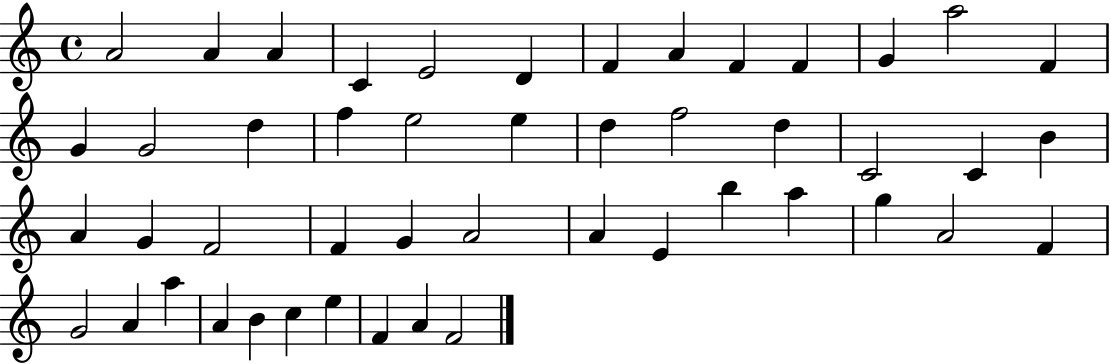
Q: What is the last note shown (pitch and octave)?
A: F4